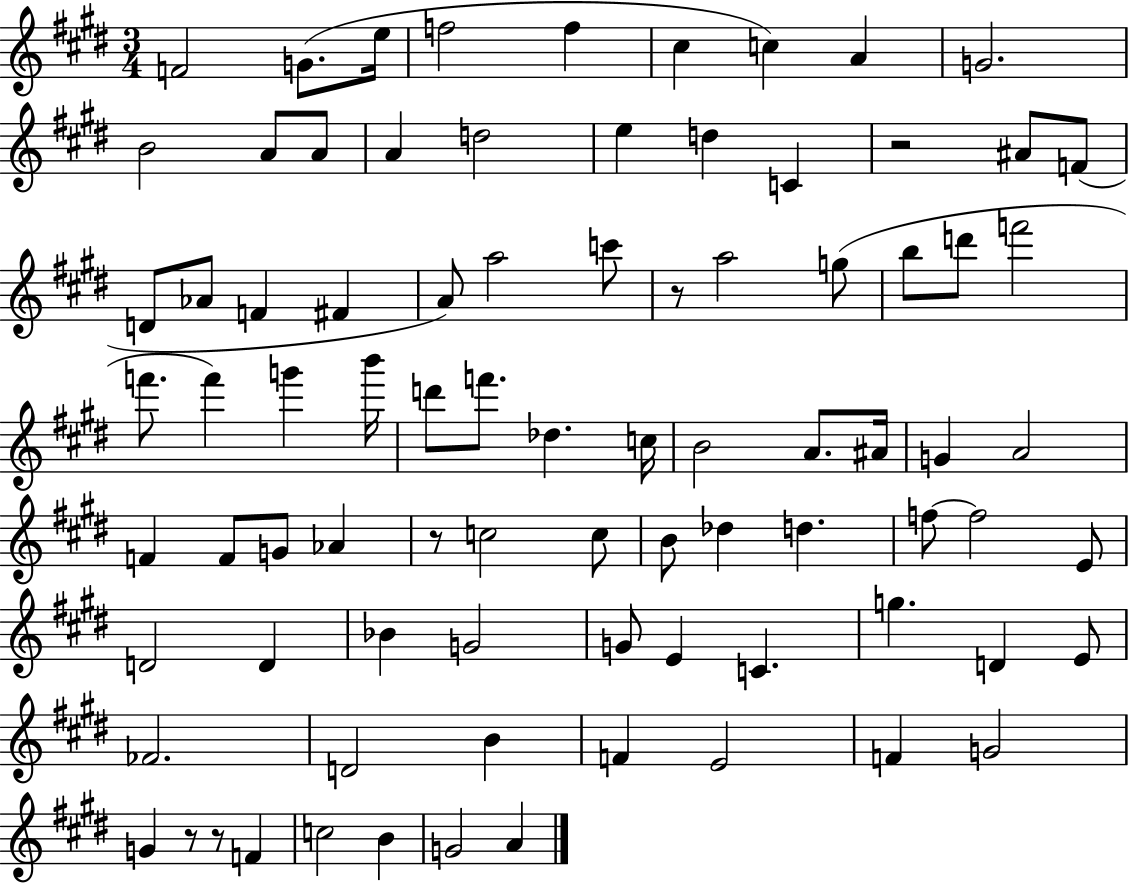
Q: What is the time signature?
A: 3/4